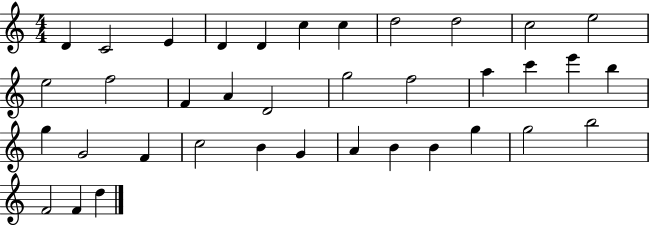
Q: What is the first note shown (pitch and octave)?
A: D4